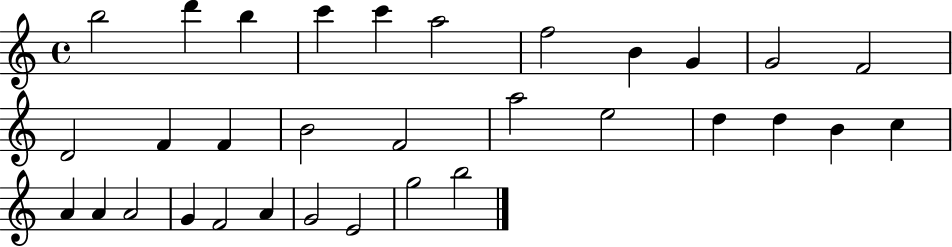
X:1
T:
M:C
L:1/8
K:C
b4 d'2 b2 | c'2 c'2 a4 | f4 B2 G2 | G4 F4 |
D4 F2 F2 | B4 F4 | a4 e4 | d2 d2 B2 c2 |
A2 A2 A4 | G2 F4 A2 | G4 E4 | g4 b4 |]